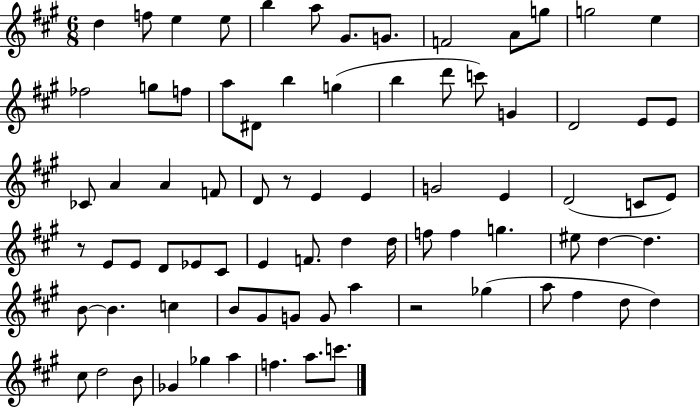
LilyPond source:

{
  \clef treble
  \numericTimeSignature
  \time 6/8
  \key a \major
  d''4 f''8 e''4 e''8 | b''4 a''8 gis'8. g'8. | f'2 a'8 g''8 | g''2 e''4 | \break fes''2 g''8 f''8 | a''8 dis'8 b''4 g''4( | b''4 d'''8 c'''8) g'4 | d'2 e'8 e'8 | \break ces'8 a'4 a'4 f'8 | d'8 r8 e'4 e'4 | g'2 e'4 | d'2( c'8 e'8) | \break r8 e'8 e'8 d'8 ees'8 cis'8 | e'4 f'8. d''4 d''16 | f''8 f''4 g''4. | eis''8 d''4~ d''4. | \break b'8~ b'4. c''4 | b'8 gis'8 g'8 g'8 a''4 | r2 ges''4( | a''8 fis''4 d''8 d''4) | \break cis''8 d''2 b'8 | ges'4 ges''4 a''4 | f''4. a''8. c'''8. | \bar "|."
}